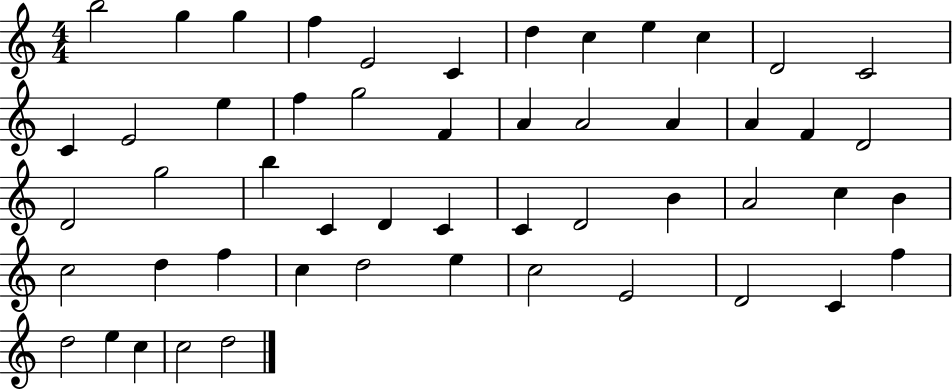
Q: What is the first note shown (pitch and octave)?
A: B5